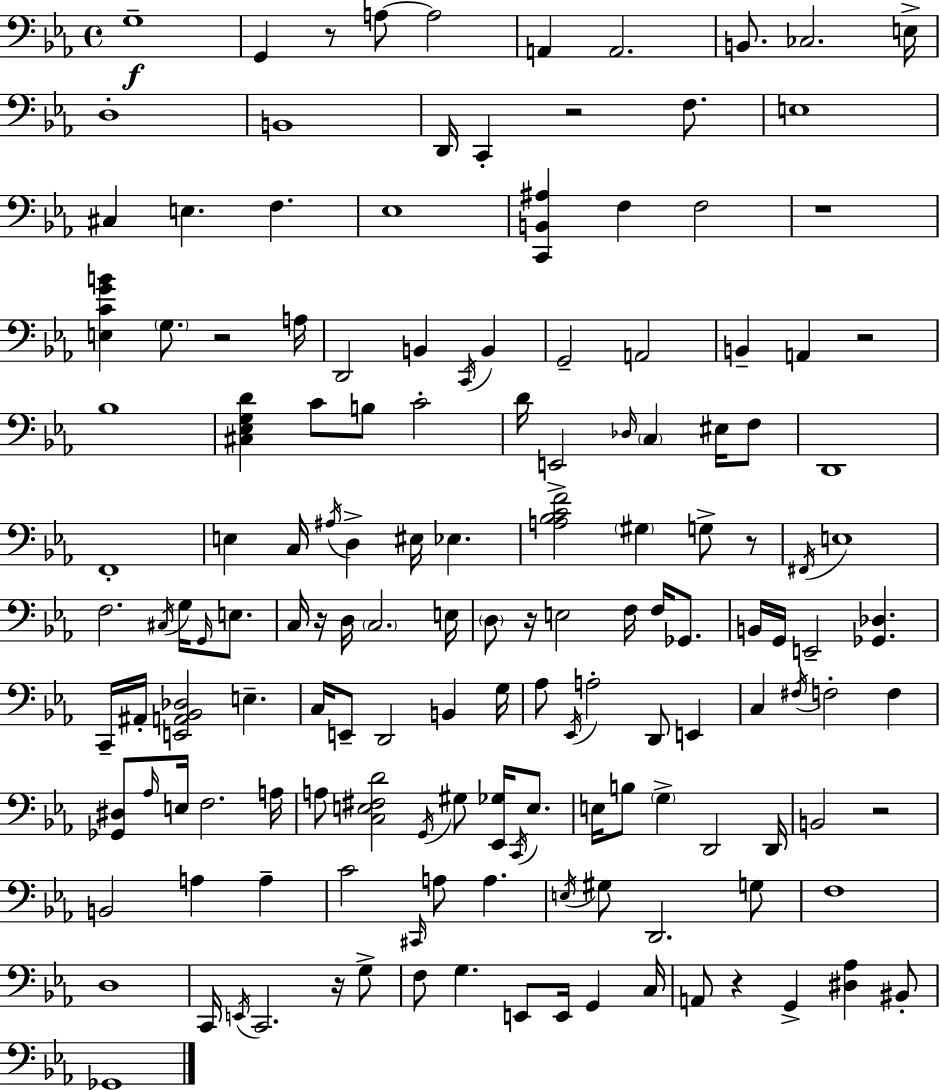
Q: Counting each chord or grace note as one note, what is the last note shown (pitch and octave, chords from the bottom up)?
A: Gb2